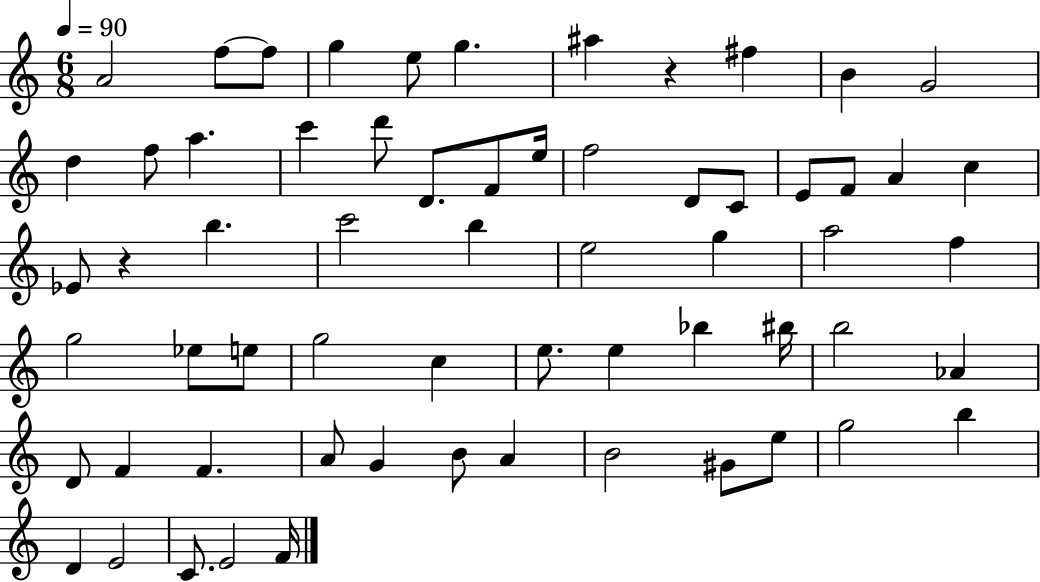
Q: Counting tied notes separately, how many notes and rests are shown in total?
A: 63